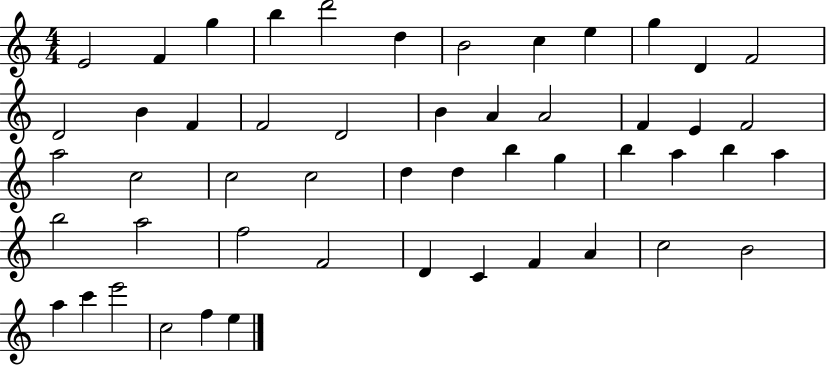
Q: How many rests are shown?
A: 0